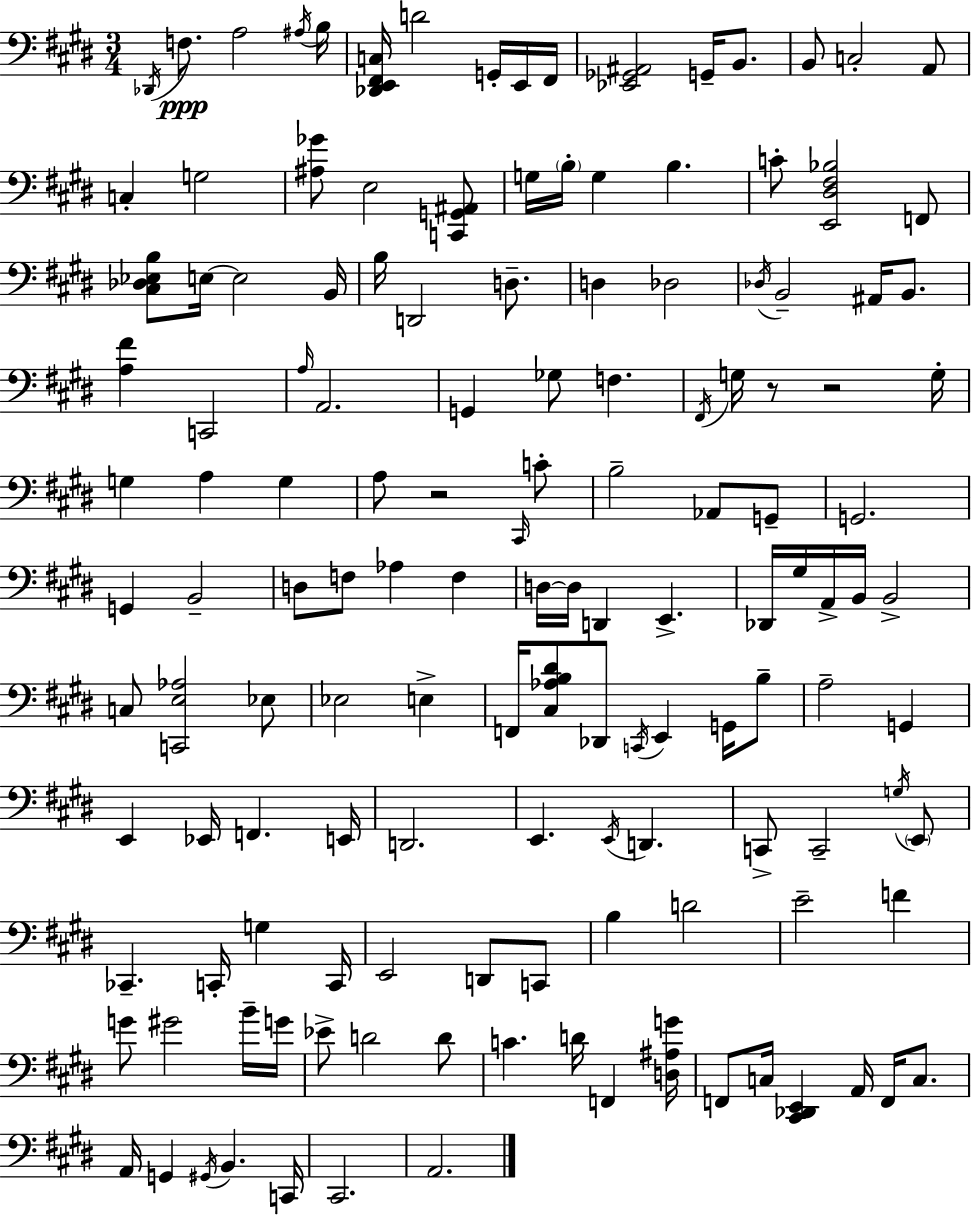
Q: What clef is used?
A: bass